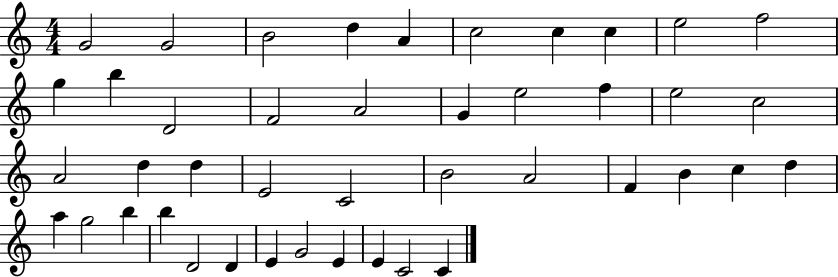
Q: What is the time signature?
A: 4/4